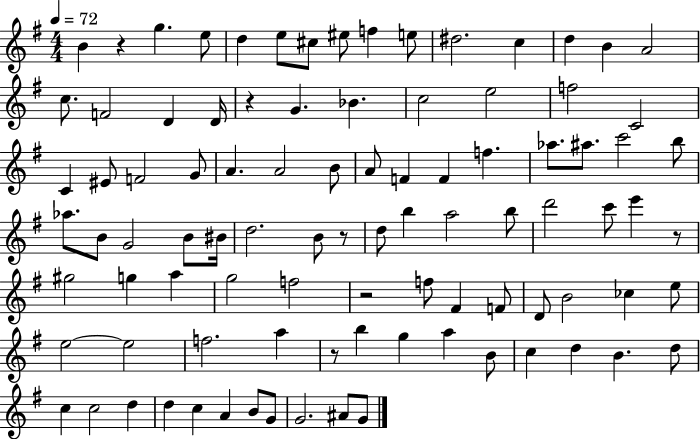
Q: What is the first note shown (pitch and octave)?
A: B4